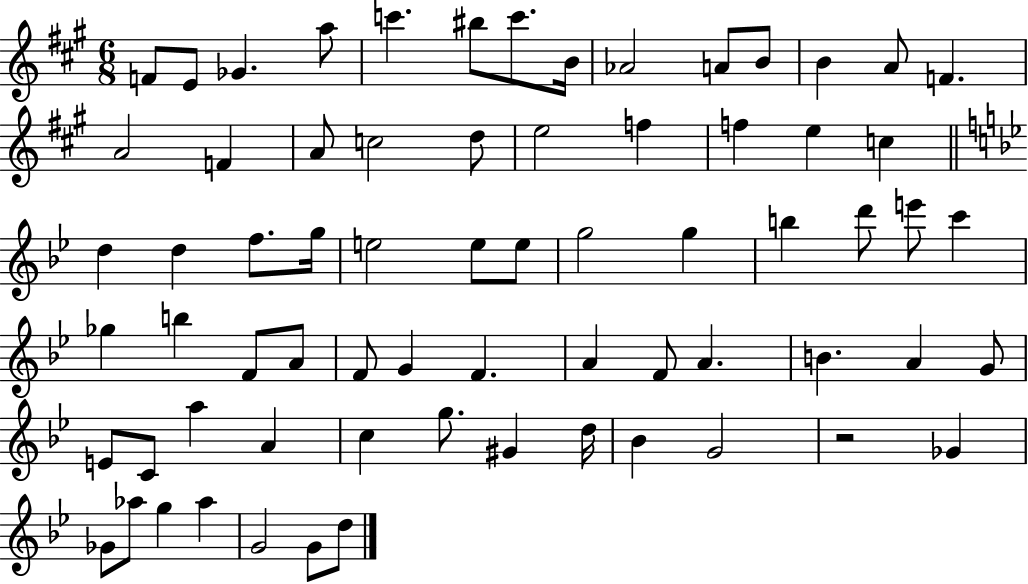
X:1
T:
M:6/8
L:1/8
K:A
=F E _G3 a | =c'3 ^b =c'3/2 =B/2 | _A4 =A B | B2 A =F3 |
A4 =F2 | A =c4 d | e4 =f2 | =f2 e2 =c2 ||
K:Bb
d2 d2 f3/2 g/2 | =e4 =e =e | g4 g2 | =b2 d' =e' c'2 |
_g2 =b2 F A | F G2 F3 | A2 F A3 | =B3 A2 G |
=E C a2 A2 | c2 g3/2 ^G2 d/2 | B2 G4 | z4 _G2 |
_G _a =g2 _a2 | G4 G d |]